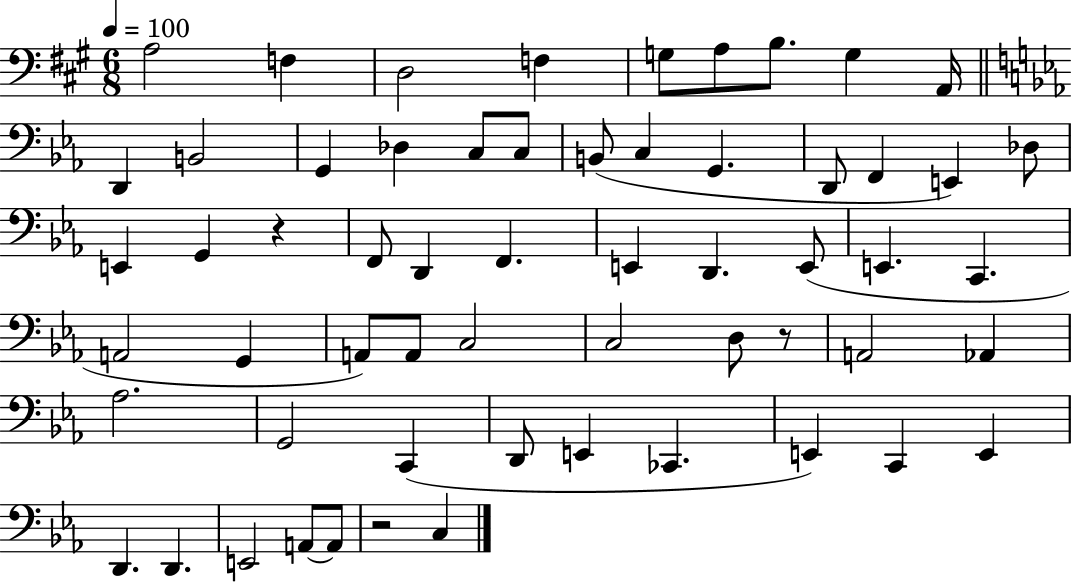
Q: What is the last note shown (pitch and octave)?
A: C3